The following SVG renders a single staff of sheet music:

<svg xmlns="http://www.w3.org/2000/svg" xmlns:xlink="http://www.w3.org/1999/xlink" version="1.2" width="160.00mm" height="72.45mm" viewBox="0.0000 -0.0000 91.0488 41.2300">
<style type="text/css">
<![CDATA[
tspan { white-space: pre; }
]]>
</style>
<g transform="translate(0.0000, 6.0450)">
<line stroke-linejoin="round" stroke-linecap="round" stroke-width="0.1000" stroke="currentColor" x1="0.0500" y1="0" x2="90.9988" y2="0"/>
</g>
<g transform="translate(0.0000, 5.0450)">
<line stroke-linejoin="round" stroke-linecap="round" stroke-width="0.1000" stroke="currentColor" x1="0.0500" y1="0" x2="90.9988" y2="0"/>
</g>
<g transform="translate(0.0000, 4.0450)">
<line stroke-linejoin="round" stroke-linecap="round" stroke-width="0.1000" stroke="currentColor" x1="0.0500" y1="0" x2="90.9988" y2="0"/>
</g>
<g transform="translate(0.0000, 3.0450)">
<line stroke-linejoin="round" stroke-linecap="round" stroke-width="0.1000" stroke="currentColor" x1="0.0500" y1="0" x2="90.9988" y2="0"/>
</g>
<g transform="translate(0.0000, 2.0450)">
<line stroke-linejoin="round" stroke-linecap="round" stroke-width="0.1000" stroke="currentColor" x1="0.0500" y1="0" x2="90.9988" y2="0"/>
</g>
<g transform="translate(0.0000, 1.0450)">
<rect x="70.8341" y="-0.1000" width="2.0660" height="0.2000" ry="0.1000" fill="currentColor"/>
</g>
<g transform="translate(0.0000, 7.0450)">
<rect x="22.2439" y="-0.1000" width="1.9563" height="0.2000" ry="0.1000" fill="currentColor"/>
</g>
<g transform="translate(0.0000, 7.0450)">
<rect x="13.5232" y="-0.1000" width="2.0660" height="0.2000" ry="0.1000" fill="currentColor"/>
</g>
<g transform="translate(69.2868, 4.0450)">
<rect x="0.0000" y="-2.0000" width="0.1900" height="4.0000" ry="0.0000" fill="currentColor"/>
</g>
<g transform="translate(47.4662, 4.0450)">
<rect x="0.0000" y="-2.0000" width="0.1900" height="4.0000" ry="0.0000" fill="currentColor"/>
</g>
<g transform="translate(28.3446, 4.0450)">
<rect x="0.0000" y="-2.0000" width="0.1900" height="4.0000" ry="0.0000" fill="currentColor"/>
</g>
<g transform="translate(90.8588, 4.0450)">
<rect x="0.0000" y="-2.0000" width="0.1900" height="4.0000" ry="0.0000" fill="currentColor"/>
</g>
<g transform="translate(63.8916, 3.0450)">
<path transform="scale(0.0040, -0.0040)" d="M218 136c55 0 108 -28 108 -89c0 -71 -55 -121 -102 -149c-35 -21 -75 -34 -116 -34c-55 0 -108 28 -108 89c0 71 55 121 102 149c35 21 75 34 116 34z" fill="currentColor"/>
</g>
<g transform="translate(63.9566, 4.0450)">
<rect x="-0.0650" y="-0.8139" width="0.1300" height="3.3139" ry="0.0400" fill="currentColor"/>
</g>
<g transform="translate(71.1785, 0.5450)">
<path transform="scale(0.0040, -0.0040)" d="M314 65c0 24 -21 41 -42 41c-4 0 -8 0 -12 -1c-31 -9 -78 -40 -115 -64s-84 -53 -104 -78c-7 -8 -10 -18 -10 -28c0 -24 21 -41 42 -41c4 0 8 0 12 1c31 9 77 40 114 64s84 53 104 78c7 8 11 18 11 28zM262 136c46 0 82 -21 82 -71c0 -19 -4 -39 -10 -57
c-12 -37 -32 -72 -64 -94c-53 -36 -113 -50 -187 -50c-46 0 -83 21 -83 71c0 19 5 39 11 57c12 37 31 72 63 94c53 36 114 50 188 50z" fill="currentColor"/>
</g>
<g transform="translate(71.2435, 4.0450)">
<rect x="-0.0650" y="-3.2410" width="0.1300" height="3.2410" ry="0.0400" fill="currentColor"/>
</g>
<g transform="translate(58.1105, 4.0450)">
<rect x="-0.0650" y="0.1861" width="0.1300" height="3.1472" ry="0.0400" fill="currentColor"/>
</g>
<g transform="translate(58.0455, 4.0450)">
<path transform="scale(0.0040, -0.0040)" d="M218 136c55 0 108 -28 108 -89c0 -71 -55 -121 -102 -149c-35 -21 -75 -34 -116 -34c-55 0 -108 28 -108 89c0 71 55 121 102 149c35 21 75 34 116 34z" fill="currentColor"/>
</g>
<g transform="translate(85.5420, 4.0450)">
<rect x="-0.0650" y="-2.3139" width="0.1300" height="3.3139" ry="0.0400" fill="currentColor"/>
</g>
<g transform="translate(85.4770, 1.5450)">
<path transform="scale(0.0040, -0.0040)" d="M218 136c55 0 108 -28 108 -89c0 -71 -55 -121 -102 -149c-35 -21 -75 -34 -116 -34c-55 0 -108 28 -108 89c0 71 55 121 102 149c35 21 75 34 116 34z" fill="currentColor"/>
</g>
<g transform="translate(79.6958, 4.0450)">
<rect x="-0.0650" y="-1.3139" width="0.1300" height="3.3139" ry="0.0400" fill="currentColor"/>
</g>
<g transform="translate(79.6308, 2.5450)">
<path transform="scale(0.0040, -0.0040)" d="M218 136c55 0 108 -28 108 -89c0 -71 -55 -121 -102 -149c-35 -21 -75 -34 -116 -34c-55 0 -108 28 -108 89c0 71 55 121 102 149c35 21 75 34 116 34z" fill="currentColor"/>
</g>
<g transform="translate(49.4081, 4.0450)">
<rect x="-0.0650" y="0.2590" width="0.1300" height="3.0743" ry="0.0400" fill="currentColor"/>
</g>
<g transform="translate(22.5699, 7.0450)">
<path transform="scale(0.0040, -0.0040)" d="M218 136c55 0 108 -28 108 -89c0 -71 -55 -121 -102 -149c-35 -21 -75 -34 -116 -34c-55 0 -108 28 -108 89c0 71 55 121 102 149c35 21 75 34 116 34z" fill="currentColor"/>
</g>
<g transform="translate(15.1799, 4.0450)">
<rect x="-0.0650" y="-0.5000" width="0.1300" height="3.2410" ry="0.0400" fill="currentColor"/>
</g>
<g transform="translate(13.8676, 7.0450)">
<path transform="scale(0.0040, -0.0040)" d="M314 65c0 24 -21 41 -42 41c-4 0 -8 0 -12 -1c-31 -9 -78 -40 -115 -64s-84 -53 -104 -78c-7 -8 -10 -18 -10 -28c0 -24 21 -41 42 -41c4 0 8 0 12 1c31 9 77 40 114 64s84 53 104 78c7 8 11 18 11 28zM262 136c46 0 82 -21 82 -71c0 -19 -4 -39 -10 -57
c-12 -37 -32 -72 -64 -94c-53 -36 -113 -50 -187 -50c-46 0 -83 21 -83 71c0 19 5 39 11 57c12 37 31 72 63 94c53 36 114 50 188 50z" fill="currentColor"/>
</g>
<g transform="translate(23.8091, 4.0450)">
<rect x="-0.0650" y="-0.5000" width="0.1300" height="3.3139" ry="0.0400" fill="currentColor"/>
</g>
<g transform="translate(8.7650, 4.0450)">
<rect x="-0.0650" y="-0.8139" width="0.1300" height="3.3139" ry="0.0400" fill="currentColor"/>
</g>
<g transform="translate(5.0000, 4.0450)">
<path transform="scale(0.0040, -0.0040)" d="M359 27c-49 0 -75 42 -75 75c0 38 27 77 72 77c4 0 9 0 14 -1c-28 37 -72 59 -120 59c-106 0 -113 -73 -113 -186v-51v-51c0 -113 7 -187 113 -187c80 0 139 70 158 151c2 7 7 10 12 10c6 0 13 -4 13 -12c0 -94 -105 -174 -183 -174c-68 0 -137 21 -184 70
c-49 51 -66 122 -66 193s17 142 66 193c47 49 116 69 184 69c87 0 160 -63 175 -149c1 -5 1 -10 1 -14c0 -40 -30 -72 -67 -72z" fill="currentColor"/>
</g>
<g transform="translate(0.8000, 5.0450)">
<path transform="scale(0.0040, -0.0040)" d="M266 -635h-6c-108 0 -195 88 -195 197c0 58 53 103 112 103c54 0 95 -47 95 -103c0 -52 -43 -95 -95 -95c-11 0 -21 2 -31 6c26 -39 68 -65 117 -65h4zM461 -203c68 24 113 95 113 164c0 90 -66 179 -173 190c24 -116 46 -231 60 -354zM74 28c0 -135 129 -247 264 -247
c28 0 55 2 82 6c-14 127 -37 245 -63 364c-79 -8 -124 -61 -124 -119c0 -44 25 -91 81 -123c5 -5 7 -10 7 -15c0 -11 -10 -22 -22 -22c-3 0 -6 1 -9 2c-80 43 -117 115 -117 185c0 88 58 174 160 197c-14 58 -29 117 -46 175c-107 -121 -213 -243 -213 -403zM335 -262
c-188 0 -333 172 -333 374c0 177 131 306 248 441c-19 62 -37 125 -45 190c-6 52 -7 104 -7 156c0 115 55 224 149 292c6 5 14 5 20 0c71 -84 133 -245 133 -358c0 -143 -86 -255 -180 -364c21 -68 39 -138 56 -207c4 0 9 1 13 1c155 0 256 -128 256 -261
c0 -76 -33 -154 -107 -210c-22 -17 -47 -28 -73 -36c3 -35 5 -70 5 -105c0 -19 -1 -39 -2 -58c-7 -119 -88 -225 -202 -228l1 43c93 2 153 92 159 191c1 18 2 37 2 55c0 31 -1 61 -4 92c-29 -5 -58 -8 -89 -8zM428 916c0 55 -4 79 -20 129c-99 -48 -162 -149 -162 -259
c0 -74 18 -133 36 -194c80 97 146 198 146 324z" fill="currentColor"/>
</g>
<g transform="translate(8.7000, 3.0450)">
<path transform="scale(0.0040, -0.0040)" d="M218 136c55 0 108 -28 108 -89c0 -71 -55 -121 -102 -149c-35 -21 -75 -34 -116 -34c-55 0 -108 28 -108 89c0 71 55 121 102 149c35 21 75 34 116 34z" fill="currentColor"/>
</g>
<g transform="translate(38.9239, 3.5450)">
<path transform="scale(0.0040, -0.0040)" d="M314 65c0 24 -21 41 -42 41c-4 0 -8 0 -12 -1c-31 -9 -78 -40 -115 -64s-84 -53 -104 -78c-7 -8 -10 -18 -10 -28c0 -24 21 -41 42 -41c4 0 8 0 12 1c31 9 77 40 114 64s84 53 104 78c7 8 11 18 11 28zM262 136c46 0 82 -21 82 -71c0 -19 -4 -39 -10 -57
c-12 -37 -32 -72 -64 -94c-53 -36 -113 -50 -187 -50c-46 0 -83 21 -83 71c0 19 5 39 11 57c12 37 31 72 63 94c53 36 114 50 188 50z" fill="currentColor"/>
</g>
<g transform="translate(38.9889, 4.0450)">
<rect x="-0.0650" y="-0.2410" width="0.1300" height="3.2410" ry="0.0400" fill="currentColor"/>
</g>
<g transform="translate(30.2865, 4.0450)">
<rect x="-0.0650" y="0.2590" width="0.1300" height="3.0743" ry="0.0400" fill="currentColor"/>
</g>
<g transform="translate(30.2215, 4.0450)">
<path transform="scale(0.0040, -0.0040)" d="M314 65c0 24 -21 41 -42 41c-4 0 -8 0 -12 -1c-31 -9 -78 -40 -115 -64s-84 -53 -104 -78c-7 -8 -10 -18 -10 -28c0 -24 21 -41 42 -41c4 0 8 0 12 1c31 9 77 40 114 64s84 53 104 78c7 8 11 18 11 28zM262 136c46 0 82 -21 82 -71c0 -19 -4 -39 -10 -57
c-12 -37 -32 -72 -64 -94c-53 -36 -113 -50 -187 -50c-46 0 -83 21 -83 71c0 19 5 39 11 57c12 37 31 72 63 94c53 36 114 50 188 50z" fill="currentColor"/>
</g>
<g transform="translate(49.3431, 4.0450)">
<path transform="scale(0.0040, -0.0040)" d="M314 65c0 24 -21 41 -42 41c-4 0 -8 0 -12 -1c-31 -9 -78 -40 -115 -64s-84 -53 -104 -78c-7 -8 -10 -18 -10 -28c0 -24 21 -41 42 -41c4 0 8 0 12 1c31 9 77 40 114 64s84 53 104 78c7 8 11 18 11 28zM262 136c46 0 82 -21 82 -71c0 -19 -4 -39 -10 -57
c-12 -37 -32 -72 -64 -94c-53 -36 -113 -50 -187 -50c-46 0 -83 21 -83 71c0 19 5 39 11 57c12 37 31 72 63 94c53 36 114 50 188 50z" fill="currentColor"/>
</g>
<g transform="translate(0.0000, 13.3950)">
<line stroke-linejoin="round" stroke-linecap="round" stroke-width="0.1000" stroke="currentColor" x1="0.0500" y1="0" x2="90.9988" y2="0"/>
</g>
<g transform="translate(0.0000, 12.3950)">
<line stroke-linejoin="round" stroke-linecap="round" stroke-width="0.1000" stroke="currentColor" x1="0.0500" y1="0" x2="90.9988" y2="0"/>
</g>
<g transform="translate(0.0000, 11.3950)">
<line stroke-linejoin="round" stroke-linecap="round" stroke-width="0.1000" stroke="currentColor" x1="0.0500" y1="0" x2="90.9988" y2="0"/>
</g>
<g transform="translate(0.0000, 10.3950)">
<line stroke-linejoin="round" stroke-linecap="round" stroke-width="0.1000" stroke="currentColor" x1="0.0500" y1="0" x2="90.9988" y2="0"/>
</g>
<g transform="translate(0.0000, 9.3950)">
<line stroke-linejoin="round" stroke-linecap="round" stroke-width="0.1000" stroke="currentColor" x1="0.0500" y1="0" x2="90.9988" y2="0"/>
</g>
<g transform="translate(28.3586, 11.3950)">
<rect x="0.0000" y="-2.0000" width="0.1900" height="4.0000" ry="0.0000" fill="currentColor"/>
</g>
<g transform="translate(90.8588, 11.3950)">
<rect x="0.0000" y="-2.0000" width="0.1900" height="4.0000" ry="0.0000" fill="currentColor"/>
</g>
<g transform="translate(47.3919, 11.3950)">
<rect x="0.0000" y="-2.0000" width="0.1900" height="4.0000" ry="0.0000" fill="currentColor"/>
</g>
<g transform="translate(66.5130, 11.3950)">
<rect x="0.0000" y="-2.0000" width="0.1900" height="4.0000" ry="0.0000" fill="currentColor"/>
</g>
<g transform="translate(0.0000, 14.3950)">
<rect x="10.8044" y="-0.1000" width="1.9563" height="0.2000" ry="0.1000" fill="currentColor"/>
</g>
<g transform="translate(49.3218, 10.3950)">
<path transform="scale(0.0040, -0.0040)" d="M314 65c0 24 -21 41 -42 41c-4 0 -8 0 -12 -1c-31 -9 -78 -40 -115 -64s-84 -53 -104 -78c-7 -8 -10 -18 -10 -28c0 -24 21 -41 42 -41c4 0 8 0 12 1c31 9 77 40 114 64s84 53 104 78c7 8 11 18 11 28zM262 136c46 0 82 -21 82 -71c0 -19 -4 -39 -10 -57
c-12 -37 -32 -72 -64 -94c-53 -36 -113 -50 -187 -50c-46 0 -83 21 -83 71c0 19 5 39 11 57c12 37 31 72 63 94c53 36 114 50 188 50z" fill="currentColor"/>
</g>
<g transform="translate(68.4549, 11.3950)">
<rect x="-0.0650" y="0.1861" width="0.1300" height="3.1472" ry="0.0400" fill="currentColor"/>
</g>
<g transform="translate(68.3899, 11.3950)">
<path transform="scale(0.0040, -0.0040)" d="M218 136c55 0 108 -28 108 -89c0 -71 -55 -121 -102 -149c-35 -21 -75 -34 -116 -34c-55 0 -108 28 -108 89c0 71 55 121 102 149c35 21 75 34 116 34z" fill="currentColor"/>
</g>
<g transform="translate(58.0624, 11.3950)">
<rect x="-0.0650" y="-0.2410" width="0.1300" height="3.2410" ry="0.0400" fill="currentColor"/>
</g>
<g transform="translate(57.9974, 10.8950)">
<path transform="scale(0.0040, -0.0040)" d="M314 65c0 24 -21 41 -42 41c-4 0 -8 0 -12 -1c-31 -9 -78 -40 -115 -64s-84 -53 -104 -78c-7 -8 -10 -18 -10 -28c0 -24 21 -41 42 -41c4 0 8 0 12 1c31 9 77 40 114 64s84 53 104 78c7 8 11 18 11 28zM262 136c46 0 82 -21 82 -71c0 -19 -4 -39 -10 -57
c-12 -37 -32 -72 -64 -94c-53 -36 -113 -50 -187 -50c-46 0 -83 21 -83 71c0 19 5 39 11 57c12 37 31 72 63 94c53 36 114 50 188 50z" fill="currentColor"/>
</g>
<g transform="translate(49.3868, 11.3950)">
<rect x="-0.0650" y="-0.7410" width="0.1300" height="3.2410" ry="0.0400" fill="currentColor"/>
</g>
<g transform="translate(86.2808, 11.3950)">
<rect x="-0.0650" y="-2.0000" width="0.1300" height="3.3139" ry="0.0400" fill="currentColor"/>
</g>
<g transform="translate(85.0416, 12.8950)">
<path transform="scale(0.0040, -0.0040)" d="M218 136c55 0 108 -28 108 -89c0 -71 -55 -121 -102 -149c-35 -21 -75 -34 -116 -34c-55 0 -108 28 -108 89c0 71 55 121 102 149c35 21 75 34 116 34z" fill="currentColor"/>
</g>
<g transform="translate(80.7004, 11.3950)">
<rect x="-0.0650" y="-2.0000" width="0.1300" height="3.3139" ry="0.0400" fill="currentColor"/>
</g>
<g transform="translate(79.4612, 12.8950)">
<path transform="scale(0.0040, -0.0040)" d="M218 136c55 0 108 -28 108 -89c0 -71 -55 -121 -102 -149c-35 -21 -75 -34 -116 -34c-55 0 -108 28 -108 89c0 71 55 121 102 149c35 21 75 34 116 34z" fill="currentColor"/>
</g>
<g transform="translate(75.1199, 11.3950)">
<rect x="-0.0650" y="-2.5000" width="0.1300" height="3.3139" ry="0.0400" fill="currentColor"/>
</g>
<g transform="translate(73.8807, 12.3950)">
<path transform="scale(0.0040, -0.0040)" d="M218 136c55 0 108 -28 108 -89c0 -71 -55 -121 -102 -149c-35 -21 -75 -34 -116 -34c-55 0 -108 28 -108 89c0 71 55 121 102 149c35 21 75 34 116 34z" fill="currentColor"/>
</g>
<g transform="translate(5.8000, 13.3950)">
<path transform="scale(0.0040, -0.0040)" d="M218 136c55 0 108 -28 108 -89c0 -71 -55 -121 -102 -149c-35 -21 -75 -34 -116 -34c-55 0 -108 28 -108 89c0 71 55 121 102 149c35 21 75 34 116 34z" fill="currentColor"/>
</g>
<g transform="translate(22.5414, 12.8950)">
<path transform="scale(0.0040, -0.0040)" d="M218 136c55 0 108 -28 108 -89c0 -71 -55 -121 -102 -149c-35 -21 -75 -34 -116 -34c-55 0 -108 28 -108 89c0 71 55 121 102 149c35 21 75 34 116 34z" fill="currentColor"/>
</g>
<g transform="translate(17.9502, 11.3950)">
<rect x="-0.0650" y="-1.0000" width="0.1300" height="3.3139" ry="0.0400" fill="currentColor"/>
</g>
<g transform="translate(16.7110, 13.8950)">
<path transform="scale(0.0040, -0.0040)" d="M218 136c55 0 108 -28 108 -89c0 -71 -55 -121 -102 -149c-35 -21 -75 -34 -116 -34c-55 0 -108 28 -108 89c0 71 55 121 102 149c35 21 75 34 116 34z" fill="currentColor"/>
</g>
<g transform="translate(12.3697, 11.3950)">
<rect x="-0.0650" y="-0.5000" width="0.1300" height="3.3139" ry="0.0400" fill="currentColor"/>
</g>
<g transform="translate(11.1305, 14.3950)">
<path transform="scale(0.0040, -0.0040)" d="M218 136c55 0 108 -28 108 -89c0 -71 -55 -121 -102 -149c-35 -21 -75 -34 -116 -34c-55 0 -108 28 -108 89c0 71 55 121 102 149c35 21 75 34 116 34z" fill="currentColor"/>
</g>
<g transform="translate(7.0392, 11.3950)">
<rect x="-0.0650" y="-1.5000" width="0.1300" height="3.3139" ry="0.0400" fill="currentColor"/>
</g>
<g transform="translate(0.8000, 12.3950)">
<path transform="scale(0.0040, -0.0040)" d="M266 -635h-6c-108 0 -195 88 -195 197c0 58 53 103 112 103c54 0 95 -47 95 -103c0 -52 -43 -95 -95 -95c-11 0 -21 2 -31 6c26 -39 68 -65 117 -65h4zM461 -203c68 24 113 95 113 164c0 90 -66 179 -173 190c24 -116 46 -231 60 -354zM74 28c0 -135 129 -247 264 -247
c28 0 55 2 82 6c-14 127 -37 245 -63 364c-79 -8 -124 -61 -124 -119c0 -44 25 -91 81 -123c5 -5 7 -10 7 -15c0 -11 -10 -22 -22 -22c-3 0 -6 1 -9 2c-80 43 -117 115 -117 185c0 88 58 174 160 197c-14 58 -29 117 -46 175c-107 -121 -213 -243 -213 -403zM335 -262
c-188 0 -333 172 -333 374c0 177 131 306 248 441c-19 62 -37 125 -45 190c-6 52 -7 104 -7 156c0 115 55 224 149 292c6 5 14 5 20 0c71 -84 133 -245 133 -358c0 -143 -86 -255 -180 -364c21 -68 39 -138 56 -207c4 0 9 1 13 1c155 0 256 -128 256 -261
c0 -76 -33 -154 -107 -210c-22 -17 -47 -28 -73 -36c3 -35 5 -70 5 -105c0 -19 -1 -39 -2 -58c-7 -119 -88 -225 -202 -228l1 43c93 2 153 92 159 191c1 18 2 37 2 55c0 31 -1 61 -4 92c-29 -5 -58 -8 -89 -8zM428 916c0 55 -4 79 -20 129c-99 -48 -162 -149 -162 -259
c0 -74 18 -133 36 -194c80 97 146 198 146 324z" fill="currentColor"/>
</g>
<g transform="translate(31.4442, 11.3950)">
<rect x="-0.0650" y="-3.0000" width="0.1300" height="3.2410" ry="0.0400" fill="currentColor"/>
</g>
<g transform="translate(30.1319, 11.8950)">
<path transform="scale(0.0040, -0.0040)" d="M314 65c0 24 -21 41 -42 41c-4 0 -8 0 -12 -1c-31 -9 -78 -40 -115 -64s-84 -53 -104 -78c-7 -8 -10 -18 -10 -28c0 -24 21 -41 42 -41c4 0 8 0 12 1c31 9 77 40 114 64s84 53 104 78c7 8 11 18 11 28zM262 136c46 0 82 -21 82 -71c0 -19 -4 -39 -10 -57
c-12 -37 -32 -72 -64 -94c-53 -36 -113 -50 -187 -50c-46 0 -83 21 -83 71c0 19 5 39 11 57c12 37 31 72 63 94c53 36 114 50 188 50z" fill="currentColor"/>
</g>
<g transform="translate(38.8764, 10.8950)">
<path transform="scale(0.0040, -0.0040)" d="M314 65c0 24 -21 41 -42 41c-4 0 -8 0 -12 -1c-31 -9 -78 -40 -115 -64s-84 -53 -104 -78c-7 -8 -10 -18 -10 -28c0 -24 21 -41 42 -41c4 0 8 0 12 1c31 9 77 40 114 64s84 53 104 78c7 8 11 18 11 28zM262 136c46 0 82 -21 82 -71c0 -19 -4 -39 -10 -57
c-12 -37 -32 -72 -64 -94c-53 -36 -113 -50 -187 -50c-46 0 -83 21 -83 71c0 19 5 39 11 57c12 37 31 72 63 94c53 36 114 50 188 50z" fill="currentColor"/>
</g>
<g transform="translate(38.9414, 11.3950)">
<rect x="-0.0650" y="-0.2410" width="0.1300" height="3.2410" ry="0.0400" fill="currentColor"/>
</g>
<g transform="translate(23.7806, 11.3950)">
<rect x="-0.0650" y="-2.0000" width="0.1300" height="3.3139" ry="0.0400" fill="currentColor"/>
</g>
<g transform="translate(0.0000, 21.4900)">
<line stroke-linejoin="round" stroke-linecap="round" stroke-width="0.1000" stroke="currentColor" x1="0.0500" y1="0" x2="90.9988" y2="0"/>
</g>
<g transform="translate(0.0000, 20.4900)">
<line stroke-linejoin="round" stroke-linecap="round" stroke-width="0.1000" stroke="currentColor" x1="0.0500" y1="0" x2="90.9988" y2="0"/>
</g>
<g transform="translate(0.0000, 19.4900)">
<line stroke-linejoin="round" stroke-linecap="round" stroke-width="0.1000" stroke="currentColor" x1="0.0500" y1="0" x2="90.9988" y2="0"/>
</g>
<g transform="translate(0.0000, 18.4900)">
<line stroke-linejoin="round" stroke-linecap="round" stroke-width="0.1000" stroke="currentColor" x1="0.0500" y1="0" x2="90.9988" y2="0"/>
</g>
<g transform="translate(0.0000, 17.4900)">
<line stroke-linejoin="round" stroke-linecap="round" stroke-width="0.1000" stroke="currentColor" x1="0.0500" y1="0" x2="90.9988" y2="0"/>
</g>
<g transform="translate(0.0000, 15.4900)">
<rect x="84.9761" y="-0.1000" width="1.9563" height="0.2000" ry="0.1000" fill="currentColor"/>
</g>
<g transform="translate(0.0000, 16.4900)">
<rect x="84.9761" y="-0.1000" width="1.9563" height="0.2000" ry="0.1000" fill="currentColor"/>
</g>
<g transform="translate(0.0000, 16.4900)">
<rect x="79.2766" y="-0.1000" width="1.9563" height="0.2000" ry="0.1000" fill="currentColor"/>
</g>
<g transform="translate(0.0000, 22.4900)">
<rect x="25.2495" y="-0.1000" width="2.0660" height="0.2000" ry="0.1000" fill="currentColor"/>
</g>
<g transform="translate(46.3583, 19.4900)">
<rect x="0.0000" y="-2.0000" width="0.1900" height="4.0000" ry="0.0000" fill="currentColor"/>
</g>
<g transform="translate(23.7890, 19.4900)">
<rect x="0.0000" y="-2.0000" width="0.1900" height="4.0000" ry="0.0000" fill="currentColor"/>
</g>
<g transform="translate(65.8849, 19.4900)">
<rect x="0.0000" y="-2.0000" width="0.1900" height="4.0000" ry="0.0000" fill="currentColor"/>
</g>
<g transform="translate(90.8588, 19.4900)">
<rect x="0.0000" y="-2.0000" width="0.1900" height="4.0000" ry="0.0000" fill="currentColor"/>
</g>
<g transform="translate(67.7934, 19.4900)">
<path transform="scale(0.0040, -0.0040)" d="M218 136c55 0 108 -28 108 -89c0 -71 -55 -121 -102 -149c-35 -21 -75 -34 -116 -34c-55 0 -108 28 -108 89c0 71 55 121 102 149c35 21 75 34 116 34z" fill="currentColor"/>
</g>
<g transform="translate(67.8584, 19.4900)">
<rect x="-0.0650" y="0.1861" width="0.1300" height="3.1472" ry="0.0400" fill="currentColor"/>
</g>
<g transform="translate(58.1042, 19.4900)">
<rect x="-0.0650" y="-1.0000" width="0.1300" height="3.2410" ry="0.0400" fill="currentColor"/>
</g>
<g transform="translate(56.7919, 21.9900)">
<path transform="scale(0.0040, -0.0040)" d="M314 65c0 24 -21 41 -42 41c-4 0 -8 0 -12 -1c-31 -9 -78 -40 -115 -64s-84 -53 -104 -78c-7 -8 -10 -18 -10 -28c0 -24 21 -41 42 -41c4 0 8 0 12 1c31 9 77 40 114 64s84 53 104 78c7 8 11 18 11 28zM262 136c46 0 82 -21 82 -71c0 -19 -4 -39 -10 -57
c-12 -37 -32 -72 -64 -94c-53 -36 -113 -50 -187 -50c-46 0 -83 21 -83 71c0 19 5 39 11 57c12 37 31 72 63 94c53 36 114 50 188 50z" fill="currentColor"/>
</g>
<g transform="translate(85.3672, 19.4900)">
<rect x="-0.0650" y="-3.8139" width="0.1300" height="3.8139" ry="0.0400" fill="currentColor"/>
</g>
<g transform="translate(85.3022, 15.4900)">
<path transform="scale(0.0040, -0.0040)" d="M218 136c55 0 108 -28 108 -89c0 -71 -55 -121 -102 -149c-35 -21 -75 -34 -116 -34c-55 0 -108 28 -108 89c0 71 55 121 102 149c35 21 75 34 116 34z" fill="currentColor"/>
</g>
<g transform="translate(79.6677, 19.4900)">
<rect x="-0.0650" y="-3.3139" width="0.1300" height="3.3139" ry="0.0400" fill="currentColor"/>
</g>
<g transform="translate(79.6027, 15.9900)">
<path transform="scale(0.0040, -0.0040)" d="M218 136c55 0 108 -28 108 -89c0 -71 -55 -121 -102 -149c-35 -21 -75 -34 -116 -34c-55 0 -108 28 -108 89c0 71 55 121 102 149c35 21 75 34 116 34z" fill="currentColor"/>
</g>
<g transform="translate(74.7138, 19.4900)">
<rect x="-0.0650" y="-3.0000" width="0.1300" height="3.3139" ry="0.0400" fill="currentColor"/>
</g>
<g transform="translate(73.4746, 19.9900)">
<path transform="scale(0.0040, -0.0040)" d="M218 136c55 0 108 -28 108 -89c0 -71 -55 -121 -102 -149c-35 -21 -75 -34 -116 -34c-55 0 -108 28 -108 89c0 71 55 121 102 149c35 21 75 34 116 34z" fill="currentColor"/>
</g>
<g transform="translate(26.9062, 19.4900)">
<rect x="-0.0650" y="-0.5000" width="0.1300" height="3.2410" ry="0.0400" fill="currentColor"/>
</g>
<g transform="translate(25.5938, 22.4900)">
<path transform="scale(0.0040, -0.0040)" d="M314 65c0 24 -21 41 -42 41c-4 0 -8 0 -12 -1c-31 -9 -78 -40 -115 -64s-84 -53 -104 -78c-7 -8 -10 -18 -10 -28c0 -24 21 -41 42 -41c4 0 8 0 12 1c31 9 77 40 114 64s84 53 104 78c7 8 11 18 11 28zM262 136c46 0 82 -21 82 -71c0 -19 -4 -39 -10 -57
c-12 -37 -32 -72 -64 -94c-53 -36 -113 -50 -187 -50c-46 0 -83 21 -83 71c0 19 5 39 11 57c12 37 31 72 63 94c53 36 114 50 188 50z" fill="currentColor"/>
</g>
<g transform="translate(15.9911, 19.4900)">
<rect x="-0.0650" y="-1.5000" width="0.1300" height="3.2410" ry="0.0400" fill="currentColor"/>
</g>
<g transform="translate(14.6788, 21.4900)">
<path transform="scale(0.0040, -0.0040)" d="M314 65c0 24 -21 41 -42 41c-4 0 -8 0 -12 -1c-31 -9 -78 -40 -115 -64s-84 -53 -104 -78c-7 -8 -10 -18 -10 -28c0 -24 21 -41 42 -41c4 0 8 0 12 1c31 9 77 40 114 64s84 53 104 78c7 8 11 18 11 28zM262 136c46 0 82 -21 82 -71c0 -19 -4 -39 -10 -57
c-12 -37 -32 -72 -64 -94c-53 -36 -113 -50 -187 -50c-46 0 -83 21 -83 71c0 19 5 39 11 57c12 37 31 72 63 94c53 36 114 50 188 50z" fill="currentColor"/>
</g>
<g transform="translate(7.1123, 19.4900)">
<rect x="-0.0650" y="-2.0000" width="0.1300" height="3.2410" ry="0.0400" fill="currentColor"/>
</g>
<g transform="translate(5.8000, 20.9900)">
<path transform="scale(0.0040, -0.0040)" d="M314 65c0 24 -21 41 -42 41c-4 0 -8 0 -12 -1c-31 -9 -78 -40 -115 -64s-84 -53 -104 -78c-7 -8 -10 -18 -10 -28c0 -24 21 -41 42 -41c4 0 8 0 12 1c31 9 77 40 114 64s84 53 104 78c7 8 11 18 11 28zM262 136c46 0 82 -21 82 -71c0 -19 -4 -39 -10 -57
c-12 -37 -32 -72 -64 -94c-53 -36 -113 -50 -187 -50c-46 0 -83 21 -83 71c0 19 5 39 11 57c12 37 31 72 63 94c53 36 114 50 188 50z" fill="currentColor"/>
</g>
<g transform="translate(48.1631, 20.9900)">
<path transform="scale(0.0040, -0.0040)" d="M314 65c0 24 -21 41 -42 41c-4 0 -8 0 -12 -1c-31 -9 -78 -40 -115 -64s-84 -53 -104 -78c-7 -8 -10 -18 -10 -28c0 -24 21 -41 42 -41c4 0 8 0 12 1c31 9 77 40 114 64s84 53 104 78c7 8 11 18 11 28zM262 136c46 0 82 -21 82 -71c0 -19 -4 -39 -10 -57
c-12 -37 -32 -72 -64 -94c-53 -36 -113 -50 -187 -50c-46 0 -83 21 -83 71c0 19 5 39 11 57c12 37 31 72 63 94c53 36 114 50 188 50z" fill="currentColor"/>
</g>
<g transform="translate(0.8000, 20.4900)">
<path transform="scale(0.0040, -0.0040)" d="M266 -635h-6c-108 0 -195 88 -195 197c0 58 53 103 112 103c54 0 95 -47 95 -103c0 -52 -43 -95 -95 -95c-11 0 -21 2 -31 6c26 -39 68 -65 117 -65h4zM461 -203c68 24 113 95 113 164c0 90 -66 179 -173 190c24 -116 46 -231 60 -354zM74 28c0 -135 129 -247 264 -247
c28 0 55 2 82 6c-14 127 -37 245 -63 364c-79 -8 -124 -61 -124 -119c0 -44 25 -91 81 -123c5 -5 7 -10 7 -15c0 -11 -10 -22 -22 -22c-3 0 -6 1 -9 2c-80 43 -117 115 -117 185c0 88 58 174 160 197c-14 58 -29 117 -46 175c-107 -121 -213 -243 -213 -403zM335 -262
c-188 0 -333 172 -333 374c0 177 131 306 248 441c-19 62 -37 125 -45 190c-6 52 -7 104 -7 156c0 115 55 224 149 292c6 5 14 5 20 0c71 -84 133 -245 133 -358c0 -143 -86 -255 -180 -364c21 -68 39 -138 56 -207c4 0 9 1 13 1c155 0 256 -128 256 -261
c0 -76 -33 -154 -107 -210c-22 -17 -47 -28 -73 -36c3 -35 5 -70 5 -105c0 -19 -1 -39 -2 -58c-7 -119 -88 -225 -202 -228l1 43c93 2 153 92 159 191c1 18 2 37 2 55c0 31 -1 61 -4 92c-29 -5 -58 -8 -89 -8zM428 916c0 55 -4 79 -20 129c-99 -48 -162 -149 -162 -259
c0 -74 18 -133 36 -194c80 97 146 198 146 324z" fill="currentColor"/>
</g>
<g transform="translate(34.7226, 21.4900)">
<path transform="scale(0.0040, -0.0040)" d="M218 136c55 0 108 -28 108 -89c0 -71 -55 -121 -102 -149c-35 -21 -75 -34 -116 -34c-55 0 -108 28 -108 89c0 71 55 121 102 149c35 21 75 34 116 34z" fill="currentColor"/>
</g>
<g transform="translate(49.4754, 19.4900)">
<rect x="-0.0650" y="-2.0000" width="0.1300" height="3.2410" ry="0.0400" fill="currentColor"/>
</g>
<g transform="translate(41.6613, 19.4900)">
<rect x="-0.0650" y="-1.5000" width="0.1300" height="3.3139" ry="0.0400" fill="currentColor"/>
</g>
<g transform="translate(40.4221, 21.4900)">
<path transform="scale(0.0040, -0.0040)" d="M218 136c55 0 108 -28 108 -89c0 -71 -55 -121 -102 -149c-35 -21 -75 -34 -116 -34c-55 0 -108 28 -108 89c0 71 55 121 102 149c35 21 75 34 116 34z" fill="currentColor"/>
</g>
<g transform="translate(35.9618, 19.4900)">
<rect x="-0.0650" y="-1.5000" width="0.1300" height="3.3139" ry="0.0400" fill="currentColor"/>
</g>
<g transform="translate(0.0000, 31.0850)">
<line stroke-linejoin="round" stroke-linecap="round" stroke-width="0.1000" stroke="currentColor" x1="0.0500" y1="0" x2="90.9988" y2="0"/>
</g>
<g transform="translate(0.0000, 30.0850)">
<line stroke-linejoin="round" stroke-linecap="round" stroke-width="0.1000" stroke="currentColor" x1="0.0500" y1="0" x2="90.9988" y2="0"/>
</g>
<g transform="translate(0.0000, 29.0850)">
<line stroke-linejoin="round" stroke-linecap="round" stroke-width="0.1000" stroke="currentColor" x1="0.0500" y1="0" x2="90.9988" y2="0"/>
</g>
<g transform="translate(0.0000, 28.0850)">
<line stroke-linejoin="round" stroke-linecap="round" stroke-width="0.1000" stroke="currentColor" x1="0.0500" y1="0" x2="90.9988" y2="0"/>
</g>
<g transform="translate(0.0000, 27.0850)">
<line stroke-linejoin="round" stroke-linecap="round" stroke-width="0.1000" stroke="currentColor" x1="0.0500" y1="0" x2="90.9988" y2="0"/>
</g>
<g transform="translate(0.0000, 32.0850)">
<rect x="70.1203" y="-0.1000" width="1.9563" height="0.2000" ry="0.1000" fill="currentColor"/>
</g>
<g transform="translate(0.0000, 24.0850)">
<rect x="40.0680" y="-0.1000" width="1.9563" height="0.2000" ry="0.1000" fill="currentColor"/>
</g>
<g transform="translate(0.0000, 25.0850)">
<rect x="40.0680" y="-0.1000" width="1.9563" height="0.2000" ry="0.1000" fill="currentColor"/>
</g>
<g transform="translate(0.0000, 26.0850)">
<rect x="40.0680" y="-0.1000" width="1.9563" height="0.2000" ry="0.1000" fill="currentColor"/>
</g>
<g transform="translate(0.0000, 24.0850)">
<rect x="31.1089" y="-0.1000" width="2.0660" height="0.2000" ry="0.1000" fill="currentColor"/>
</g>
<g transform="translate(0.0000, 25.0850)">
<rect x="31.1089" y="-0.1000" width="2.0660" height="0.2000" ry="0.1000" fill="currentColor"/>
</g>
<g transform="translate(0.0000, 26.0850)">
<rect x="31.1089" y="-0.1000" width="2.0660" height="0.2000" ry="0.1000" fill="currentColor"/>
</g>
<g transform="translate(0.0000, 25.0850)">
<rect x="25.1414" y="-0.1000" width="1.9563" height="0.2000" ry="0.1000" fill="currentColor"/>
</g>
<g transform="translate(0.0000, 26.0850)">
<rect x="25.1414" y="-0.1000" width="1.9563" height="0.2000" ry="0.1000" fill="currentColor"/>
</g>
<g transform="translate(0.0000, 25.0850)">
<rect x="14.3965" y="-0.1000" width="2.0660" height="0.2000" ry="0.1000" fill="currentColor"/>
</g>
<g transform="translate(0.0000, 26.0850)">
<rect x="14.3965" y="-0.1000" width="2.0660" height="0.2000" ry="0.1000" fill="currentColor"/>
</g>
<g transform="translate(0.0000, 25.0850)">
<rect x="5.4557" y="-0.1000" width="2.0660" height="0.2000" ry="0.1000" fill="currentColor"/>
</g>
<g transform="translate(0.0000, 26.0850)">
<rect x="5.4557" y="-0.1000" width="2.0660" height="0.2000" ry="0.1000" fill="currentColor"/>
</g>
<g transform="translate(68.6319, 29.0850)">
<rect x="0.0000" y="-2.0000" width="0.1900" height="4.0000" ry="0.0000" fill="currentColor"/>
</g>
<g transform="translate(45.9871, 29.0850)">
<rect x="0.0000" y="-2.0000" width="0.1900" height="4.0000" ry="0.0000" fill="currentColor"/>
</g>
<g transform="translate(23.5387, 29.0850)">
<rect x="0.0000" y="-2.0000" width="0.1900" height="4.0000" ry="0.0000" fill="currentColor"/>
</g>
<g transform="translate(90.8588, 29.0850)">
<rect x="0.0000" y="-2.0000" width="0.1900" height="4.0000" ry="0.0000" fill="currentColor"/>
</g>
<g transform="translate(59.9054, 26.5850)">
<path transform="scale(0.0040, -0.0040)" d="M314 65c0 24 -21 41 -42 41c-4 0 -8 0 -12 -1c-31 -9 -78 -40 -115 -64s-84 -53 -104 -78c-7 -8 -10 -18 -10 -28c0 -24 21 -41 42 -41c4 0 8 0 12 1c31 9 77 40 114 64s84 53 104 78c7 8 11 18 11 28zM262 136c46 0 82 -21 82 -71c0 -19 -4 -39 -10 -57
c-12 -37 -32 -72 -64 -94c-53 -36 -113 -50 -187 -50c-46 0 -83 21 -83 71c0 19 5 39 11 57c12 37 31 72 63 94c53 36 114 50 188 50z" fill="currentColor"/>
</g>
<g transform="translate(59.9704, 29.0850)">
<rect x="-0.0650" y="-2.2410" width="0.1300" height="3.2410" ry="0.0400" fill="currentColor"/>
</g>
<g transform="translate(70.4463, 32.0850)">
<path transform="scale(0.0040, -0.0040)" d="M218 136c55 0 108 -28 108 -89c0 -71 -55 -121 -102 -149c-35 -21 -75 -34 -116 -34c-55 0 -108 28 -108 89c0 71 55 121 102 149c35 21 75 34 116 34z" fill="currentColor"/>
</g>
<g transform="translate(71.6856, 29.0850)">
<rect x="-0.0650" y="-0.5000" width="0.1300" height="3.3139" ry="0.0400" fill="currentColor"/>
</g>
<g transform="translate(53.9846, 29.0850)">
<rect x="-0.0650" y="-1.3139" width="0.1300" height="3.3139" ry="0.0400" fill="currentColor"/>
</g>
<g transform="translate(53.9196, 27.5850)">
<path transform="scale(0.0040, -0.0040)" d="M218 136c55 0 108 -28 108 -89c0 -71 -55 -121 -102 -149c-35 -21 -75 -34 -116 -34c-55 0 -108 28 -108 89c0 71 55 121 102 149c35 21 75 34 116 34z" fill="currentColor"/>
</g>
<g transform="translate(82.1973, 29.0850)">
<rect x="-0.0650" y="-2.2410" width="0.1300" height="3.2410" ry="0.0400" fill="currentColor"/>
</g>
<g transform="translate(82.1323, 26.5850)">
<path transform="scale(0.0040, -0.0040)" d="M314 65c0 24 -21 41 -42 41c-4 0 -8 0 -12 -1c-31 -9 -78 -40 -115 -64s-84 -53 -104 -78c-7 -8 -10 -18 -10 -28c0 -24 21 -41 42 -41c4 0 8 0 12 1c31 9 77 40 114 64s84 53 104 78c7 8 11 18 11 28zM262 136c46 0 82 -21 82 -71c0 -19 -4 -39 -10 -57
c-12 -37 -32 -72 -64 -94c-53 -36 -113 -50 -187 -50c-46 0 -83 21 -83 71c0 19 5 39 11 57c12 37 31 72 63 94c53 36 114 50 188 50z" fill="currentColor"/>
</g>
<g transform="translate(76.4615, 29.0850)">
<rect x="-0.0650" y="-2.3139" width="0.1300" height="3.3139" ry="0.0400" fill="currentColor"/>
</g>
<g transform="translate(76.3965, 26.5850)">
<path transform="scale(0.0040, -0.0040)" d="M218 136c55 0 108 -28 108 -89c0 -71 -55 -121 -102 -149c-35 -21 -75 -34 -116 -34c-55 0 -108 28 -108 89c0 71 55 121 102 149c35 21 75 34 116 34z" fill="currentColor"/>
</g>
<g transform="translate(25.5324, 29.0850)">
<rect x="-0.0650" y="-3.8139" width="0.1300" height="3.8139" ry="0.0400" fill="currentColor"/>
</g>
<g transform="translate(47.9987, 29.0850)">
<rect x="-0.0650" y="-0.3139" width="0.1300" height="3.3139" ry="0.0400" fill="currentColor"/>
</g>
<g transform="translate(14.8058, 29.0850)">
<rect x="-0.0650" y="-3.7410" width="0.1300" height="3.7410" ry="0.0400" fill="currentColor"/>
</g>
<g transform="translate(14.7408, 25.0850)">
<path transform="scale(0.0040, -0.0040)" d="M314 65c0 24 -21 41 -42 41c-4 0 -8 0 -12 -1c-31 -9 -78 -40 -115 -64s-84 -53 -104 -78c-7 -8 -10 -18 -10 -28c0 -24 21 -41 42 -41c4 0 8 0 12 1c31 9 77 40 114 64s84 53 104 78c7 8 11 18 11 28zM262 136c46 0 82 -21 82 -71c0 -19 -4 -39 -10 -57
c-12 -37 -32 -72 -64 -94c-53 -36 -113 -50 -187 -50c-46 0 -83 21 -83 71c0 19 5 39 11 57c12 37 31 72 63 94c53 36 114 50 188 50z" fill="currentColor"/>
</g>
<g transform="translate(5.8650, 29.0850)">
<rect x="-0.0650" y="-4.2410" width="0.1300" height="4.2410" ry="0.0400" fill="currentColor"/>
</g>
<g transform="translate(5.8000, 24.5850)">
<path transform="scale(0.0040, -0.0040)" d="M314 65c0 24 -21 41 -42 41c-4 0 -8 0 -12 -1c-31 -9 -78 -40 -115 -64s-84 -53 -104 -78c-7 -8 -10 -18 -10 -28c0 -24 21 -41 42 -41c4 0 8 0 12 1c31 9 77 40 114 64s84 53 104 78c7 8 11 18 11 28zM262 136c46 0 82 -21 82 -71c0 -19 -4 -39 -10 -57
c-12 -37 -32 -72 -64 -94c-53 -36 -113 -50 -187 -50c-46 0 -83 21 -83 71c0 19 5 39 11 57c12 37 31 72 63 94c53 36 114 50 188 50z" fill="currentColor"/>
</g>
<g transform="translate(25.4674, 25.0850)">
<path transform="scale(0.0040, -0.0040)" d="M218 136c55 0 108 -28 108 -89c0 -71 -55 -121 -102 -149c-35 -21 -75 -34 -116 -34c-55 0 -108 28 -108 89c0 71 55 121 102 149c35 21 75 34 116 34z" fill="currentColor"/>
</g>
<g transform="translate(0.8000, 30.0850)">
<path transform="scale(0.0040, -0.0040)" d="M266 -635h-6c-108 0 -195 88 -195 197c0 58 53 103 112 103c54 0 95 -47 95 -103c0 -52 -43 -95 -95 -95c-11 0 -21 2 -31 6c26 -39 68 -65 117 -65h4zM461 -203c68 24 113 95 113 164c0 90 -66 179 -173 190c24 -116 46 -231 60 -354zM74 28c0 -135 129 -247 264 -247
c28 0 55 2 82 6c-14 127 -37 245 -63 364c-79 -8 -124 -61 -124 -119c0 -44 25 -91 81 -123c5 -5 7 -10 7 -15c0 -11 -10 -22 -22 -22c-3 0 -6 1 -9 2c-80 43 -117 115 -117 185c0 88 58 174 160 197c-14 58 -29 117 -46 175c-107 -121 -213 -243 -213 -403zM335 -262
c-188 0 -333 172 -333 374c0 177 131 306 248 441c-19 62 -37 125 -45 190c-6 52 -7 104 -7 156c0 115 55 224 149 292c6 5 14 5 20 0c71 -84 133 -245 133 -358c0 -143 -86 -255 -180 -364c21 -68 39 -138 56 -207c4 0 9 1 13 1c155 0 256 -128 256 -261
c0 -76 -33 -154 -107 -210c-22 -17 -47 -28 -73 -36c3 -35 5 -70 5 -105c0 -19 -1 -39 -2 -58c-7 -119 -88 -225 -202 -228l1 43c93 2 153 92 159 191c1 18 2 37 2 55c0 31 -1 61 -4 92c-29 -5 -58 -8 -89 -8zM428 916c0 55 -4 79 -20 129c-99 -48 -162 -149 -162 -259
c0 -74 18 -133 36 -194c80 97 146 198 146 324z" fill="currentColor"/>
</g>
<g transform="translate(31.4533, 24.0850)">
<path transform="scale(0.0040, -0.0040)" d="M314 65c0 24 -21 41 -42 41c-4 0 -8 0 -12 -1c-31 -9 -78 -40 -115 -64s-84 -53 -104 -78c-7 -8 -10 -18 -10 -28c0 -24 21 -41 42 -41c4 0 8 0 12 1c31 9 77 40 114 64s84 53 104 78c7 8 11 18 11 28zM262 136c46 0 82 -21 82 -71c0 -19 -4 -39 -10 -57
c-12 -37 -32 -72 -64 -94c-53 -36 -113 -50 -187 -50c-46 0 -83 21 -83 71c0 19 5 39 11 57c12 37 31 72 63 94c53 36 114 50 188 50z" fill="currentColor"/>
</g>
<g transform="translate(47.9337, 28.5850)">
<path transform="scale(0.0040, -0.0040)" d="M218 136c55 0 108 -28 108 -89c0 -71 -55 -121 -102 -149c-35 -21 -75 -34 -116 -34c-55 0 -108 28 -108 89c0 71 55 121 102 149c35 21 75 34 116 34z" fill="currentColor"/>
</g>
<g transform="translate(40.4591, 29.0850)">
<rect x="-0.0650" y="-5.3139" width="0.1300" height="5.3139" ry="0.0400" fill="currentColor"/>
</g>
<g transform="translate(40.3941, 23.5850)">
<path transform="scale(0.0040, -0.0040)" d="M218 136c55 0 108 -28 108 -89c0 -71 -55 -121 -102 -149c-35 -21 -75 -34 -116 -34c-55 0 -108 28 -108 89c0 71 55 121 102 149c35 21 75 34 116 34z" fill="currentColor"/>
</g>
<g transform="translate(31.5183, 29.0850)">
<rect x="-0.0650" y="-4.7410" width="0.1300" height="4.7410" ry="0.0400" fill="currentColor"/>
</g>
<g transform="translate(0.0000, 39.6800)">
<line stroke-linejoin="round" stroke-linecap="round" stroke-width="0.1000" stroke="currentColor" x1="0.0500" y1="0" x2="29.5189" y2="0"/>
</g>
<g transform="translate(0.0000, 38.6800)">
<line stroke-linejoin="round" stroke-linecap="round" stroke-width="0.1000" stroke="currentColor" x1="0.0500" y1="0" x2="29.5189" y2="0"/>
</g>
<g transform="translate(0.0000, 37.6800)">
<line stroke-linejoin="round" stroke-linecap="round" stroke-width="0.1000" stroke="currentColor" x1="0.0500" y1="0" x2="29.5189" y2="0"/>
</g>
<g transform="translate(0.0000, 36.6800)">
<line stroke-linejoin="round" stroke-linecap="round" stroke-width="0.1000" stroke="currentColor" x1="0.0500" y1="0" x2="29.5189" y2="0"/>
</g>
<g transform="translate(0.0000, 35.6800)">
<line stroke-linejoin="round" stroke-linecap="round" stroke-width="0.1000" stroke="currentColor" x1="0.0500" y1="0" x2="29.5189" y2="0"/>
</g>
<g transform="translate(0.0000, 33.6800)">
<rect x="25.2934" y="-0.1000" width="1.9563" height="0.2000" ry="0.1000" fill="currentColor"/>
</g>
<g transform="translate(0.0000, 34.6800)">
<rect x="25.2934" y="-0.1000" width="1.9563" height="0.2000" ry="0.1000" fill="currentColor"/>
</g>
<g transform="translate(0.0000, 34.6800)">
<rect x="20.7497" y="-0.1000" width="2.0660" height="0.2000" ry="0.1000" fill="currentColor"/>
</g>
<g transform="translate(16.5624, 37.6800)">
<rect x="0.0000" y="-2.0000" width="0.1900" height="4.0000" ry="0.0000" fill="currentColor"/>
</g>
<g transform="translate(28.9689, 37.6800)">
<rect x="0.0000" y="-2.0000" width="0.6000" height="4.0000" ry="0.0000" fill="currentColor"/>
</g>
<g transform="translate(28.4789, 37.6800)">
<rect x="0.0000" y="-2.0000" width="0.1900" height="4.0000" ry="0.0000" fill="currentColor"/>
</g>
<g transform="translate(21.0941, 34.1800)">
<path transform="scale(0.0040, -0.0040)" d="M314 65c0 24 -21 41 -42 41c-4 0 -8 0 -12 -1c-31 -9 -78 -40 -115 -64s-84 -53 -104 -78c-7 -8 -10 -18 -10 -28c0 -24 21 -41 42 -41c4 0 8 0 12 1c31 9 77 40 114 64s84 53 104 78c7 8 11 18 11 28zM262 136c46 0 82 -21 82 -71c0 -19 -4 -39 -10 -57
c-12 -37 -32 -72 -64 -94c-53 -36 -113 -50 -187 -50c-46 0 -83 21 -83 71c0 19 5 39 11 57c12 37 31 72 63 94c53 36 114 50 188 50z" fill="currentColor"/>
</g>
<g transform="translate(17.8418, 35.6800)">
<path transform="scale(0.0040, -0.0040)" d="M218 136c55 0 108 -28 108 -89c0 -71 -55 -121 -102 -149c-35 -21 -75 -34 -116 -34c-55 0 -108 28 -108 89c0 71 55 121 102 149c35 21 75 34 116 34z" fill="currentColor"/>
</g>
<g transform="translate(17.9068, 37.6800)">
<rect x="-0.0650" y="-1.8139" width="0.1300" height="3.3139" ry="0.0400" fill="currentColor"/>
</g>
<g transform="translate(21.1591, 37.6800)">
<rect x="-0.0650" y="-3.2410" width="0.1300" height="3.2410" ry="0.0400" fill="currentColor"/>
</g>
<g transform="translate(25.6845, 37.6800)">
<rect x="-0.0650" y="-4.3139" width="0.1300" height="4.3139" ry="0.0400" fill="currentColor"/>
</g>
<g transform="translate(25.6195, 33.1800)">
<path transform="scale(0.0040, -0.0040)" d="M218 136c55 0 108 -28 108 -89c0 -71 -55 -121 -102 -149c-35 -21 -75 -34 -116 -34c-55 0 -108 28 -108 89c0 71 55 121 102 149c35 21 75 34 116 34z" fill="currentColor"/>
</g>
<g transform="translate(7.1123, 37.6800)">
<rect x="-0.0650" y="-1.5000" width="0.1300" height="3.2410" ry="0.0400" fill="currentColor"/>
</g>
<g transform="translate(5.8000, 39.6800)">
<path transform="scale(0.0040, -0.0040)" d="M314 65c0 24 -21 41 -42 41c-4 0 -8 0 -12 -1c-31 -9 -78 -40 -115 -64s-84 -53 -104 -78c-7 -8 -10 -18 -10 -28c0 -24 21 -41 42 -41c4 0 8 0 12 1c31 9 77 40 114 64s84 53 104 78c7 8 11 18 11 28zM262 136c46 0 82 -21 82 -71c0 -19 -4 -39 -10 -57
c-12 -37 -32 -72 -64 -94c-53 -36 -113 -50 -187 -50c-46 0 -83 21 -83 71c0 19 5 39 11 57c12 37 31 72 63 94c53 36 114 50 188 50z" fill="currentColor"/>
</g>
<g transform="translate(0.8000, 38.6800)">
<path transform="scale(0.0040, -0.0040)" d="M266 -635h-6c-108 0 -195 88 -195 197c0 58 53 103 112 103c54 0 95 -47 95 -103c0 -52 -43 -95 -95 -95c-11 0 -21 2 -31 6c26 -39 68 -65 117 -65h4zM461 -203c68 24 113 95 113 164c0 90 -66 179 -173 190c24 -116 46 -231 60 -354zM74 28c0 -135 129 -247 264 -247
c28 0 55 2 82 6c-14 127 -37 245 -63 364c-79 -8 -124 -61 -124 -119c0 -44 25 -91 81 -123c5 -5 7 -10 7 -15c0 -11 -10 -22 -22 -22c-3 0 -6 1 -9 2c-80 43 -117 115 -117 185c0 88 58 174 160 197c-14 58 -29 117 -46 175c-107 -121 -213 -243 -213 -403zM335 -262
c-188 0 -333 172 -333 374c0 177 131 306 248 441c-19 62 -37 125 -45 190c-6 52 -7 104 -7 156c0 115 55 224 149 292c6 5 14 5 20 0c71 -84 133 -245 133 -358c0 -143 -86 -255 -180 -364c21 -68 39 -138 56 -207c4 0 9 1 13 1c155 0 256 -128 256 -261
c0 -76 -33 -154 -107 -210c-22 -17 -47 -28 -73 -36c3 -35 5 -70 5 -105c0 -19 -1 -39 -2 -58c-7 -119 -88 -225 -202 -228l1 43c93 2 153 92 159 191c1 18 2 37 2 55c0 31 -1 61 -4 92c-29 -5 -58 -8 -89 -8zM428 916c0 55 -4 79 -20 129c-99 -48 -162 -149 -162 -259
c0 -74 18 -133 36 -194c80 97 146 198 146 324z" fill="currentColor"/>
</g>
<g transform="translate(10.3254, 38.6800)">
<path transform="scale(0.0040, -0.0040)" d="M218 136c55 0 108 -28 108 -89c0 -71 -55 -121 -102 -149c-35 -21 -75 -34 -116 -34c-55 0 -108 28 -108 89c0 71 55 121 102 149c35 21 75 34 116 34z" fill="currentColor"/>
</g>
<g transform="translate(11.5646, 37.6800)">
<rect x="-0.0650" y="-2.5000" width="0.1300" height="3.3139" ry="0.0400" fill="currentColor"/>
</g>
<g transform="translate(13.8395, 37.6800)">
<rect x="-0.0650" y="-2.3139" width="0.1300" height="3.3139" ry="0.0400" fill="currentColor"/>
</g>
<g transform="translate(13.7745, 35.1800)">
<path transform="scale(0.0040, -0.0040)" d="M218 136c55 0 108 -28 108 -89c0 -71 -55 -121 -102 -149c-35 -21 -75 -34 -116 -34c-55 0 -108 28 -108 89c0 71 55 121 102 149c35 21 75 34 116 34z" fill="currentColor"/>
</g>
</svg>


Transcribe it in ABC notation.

X:1
T:
M:C
L:1/8
K:C
d2 C4 C2 | B4 c4 | B4 B2 d2 | b4 e2 g2 |
E2 C2 D2 F2 | A4 c4 | d4 c4 | B2 G2 F2 F2 |
F4 E4 | C4 E2 E2 | F4 D4 | B2 A2 b2 c'2 |
d'4 c'4 | c'2 e'4 f'2 | c2 e2 g4 | C2 g2 g4 |
E4 G2 g2 | f2 b4 d'2 |]